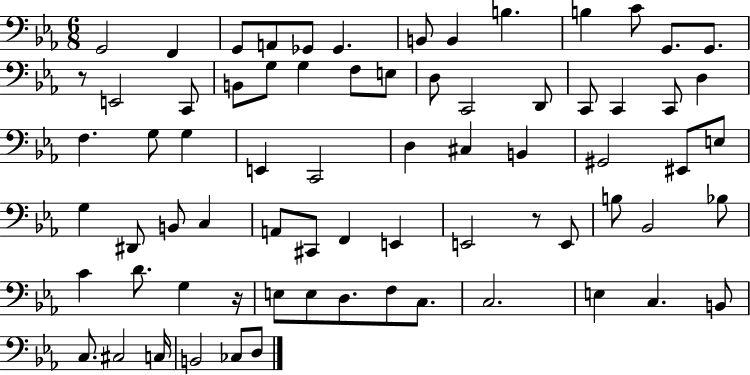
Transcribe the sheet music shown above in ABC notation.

X:1
T:
M:6/8
L:1/8
K:Eb clef=bass
G,,4 F,,2 | G,, =A,, _G,, _G,,3 | =B,, =B,,2 =B,3 | =B,2 C G,,3/2 G,,3/2 |
z =E,,4 C,, | =B,, G, G,2 F, =E, | D, C,,4 D,, | C,, C,,2 C,, D,2 |
F,3 G, G,2 | =E,,2 C,,4 | D,2 ^C,2 =B,,2 | ^G,,4 ^E,, =E, |
G,2 ^D,, =B,, C,2 | =A,, ^C,, F,,2 =E,,2 | =E,,4 z =E,, | =B, _B,,4 _B, |
C2 D3/2 G,2 z/2 | =E, =E, D,3/2 F, C,3/2 | C,6 | =E,2 C,3 =B,, |
C,3/2 ^C,4 =C,/2 | =B,,4 _C, D, |]